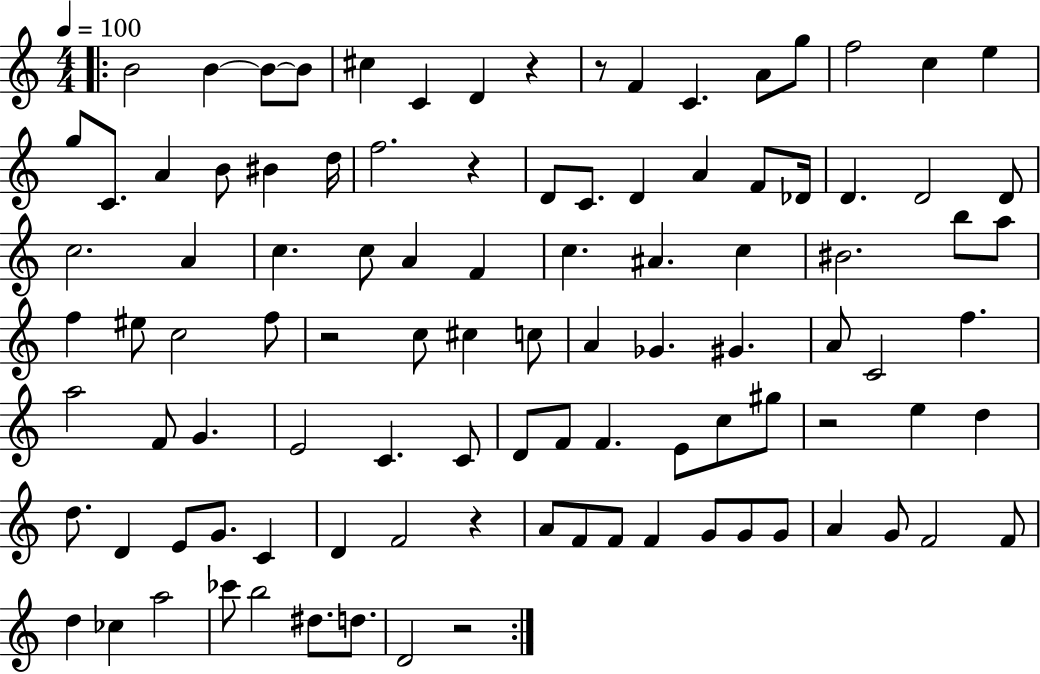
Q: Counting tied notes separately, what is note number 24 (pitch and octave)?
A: D4